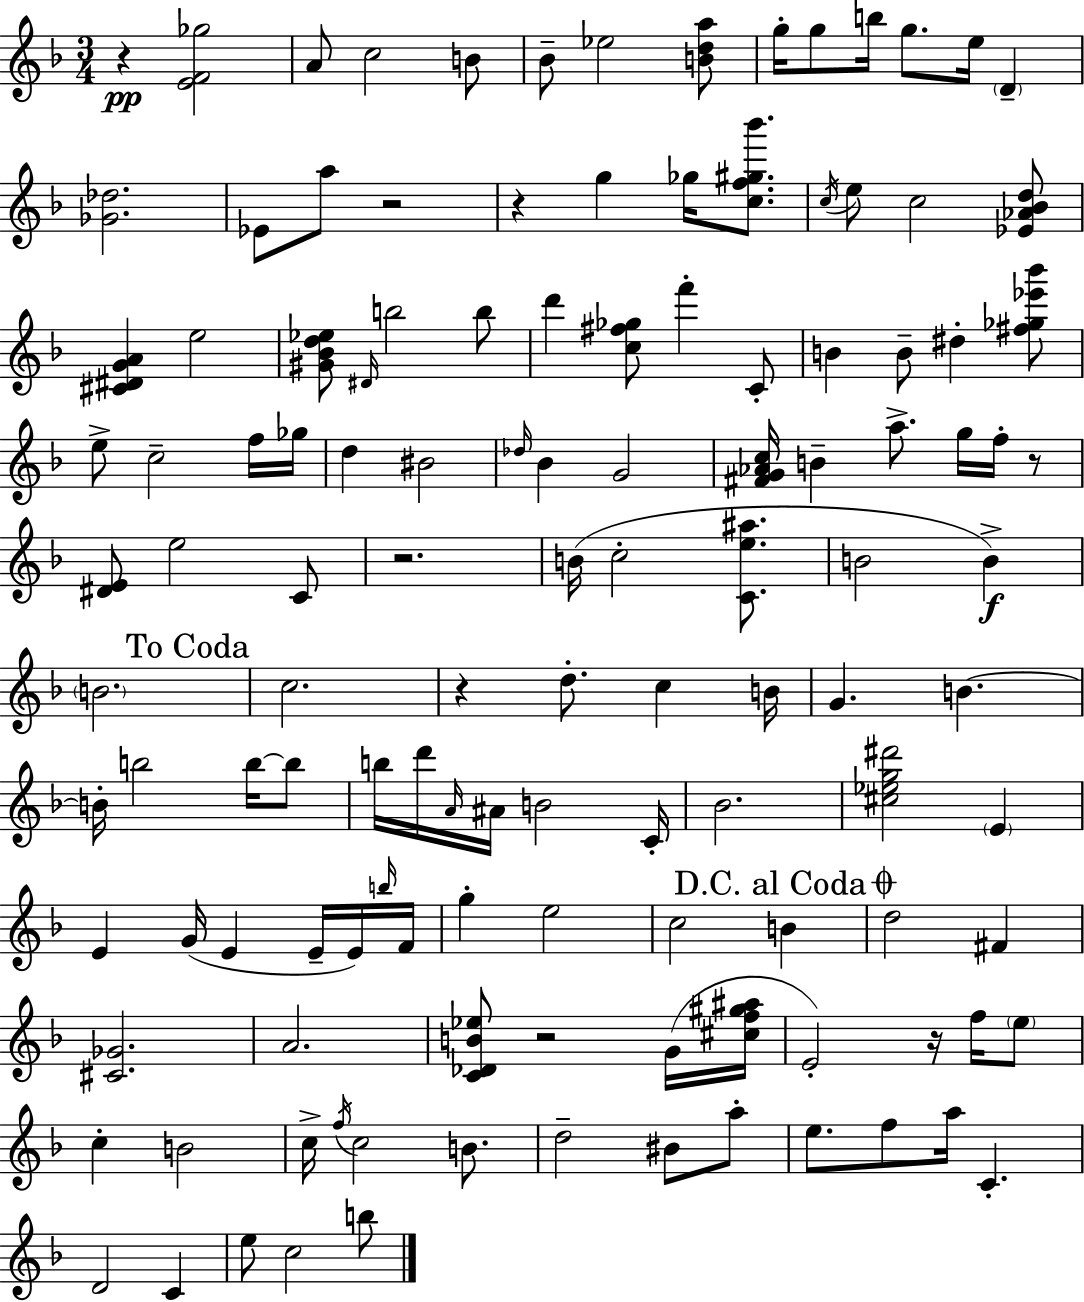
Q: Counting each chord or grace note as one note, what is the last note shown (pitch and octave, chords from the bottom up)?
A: B5